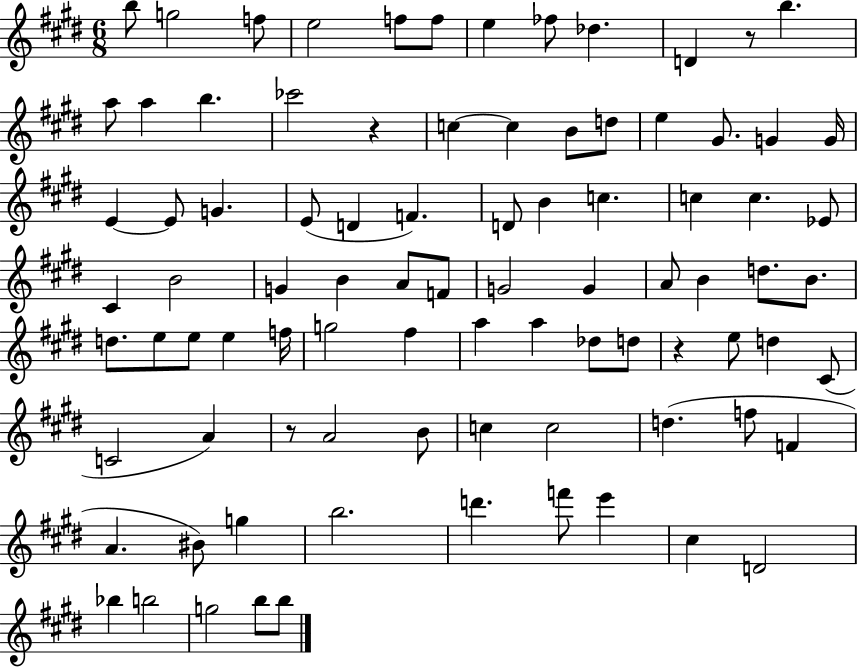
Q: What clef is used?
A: treble